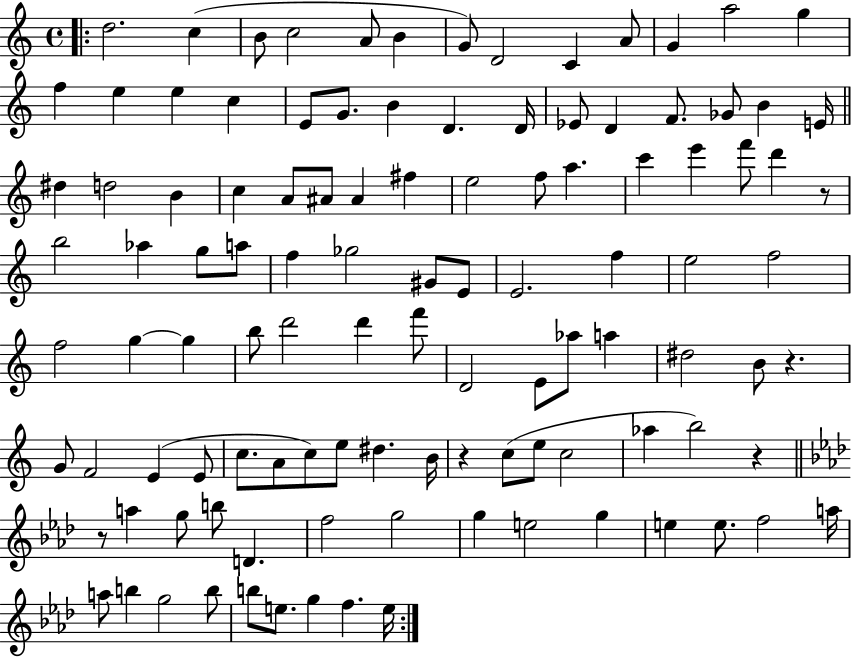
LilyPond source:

{
  \clef treble
  \time 4/4
  \defaultTimeSignature
  \key c \major
  \repeat volta 2 { \bar ".|:" d''2. c''4( | b'8 c''2 a'8 b'4 | g'8) d'2 c'4 a'8 | g'4 a''2 g''4 | \break f''4 e''4 e''4 c''4 | e'8 g'8. b'4 d'4. d'16 | ees'8 d'4 f'8. ges'8 b'4 e'16 | \bar "||" \break \key c \major dis''4 d''2 b'4 | c''4 a'8 ais'8 ais'4 fis''4 | e''2 f''8 a''4. | c'''4 e'''4 f'''8 d'''4 r8 | \break b''2 aes''4 g''8 a''8 | f''4 ges''2 gis'8 e'8 | e'2. f''4 | e''2 f''2 | \break f''2 g''4~ g''4 | b''8 d'''2 d'''4 f'''8 | d'2 e'8 aes''8 a''4 | dis''2 b'8 r4. | \break g'8 f'2 e'4( e'8 | c''8. a'8 c''8) e''8 dis''4. b'16 | r4 c''8( e''8 c''2 | aes''4 b''2) r4 | \break \bar "||" \break \key f \minor r8 a''4 g''8 b''8 d'4. | f''2 g''2 | g''4 e''2 g''4 | e''4 e''8. f''2 a''16 | \break a''8 b''4 g''2 b''8 | b''8 e''8. g''4 f''4. e''16 | }
}